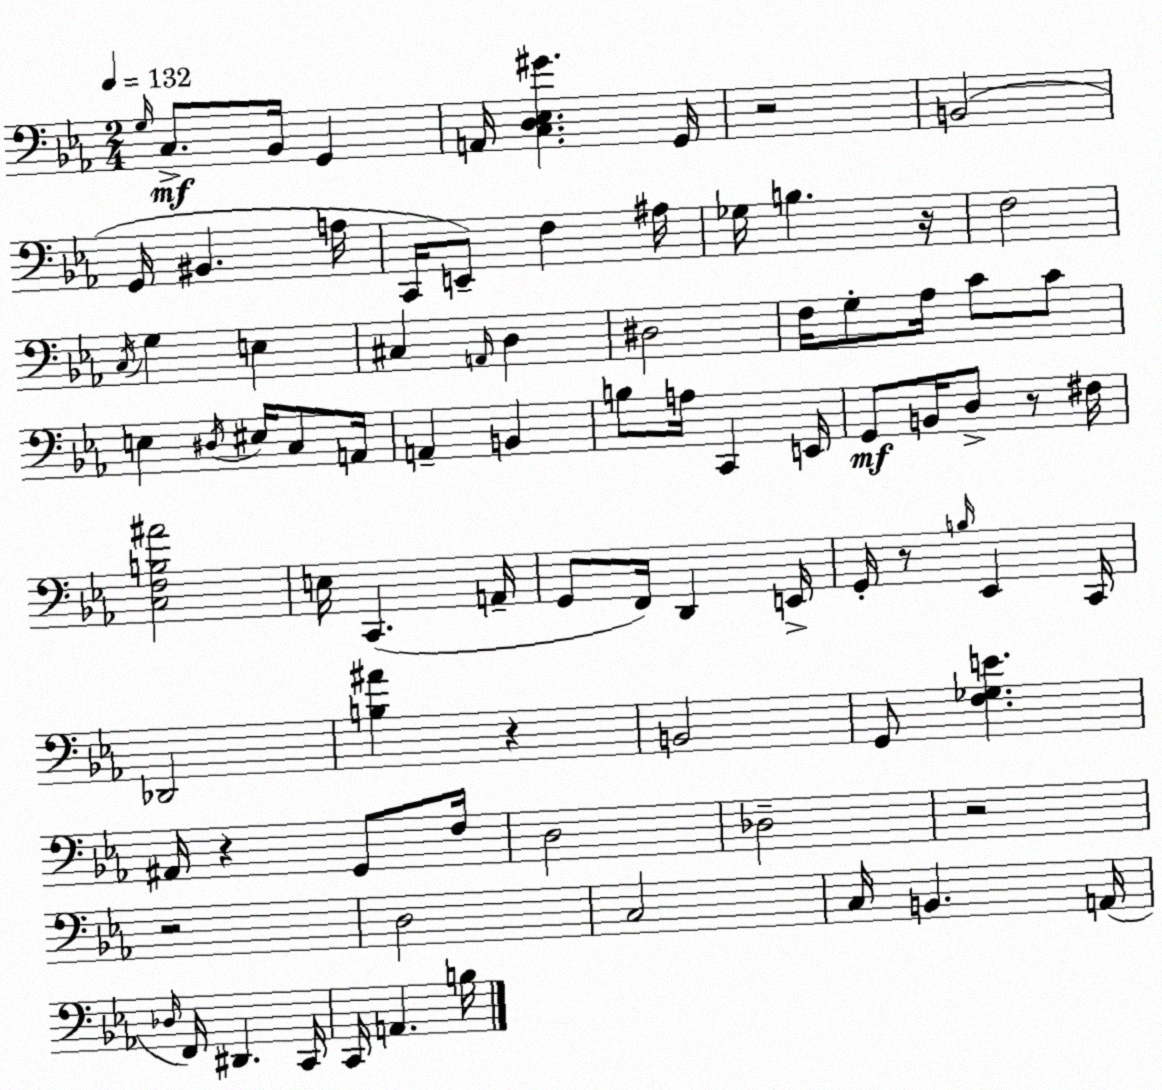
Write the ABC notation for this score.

X:1
T:
M:2/4
L:1/8
Q:1/4=132
K:Eb clef=bass
{G,/2} !mf!!accent!C,3/2 B,,/2 G,,2 | =A,,/2 [C,D,E,^G]3 =G,,/2 | z4 | (=B,,4 |
G,,/2 ^B,,3 =A,/2 | C,,/2 !tenuto!=E,,) F,2 ^A,/2 | _G,/2 =B,3 z/2 | F,4 |
{/C,/2} G,2 =E,2 | ^C,2 {=A,,/2} D,2 | ^D,4 | F,/2 .G, A,/2 C C |
=E,2 {/^D,/2} ^E,/2 C, =A,,/2 | !tenuto!=A,,2 =B,,2 | =B, =A,/2 C,,2 =E,,/2 | !mf!G,, =B,,/2 !accent!D, z ^F,/2 |
[C,F,=B,^A]4 | =E,/2 (C,,3 !tenuto!=A,,/2 | G,, F,,/2) D,,2 !accent!=E,,/2 | .G,,/2 z {=B,/2} E,,2 C,,/2 |
_D,,4 | [=B,^A]2 z2 | =B,,4 | G,, [F,_G,=E]3 |
^A,,/2 z2 G,, F,/2 | D,4 | !tenuto!_D,4 | z4 |
z4 | D,4 | C,4 | C,/2 =B,,3 (=A,,/2 |
{_D,/2} F,,/2) ^D,,3 C,,/2 | C,,/2 =A,,3 =B,/2 |]